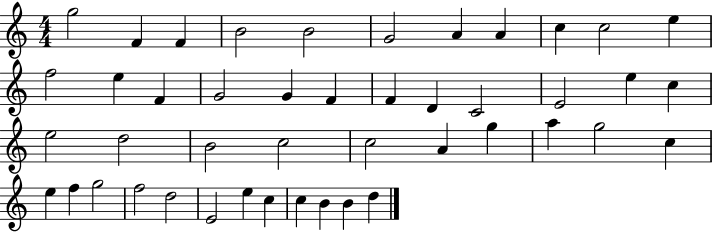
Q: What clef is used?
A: treble